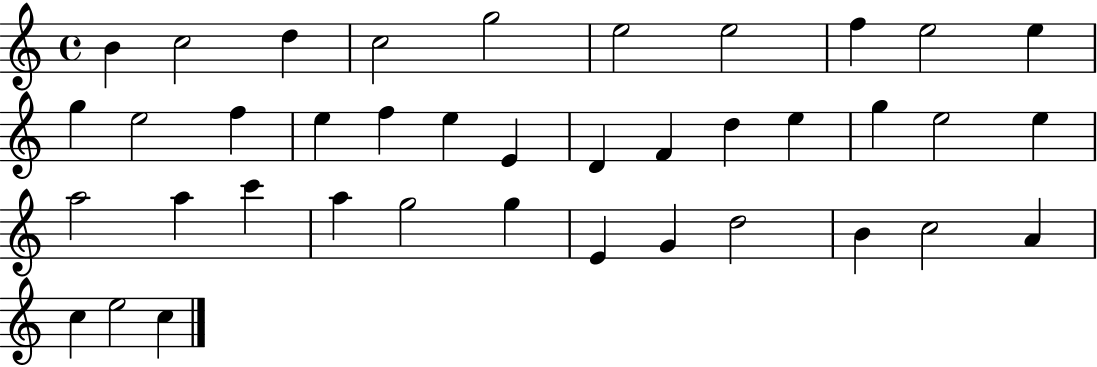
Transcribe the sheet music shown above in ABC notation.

X:1
T:
M:C
L:1/8
K:C
B2 c4 d2 | c4 g4 | e4 e4 | f2 e4 e2 |
g2 e4 f2 | e2 f2 e2 E2 | D2 F2 d2 e2 | g2 e4 e2 |
a4 a2 c'2 | a2 g4 g2 | E2 G2 d4 | B2 c4 A2 |
c2 e4 c2 |]